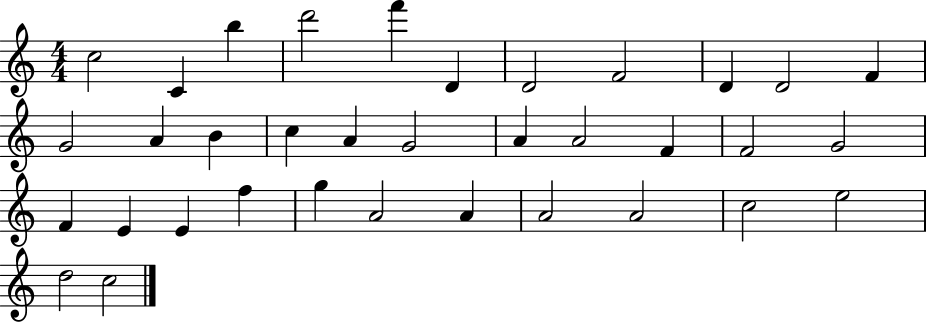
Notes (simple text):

C5/h C4/q B5/q D6/h F6/q D4/q D4/h F4/h D4/q D4/h F4/q G4/h A4/q B4/q C5/q A4/q G4/h A4/q A4/h F4/q F4/h G4/h F4/q E4/q E4/q F5/q G5/q A4/h A4/q A4/h A4/h C5/h E5/h D5/h C5/h